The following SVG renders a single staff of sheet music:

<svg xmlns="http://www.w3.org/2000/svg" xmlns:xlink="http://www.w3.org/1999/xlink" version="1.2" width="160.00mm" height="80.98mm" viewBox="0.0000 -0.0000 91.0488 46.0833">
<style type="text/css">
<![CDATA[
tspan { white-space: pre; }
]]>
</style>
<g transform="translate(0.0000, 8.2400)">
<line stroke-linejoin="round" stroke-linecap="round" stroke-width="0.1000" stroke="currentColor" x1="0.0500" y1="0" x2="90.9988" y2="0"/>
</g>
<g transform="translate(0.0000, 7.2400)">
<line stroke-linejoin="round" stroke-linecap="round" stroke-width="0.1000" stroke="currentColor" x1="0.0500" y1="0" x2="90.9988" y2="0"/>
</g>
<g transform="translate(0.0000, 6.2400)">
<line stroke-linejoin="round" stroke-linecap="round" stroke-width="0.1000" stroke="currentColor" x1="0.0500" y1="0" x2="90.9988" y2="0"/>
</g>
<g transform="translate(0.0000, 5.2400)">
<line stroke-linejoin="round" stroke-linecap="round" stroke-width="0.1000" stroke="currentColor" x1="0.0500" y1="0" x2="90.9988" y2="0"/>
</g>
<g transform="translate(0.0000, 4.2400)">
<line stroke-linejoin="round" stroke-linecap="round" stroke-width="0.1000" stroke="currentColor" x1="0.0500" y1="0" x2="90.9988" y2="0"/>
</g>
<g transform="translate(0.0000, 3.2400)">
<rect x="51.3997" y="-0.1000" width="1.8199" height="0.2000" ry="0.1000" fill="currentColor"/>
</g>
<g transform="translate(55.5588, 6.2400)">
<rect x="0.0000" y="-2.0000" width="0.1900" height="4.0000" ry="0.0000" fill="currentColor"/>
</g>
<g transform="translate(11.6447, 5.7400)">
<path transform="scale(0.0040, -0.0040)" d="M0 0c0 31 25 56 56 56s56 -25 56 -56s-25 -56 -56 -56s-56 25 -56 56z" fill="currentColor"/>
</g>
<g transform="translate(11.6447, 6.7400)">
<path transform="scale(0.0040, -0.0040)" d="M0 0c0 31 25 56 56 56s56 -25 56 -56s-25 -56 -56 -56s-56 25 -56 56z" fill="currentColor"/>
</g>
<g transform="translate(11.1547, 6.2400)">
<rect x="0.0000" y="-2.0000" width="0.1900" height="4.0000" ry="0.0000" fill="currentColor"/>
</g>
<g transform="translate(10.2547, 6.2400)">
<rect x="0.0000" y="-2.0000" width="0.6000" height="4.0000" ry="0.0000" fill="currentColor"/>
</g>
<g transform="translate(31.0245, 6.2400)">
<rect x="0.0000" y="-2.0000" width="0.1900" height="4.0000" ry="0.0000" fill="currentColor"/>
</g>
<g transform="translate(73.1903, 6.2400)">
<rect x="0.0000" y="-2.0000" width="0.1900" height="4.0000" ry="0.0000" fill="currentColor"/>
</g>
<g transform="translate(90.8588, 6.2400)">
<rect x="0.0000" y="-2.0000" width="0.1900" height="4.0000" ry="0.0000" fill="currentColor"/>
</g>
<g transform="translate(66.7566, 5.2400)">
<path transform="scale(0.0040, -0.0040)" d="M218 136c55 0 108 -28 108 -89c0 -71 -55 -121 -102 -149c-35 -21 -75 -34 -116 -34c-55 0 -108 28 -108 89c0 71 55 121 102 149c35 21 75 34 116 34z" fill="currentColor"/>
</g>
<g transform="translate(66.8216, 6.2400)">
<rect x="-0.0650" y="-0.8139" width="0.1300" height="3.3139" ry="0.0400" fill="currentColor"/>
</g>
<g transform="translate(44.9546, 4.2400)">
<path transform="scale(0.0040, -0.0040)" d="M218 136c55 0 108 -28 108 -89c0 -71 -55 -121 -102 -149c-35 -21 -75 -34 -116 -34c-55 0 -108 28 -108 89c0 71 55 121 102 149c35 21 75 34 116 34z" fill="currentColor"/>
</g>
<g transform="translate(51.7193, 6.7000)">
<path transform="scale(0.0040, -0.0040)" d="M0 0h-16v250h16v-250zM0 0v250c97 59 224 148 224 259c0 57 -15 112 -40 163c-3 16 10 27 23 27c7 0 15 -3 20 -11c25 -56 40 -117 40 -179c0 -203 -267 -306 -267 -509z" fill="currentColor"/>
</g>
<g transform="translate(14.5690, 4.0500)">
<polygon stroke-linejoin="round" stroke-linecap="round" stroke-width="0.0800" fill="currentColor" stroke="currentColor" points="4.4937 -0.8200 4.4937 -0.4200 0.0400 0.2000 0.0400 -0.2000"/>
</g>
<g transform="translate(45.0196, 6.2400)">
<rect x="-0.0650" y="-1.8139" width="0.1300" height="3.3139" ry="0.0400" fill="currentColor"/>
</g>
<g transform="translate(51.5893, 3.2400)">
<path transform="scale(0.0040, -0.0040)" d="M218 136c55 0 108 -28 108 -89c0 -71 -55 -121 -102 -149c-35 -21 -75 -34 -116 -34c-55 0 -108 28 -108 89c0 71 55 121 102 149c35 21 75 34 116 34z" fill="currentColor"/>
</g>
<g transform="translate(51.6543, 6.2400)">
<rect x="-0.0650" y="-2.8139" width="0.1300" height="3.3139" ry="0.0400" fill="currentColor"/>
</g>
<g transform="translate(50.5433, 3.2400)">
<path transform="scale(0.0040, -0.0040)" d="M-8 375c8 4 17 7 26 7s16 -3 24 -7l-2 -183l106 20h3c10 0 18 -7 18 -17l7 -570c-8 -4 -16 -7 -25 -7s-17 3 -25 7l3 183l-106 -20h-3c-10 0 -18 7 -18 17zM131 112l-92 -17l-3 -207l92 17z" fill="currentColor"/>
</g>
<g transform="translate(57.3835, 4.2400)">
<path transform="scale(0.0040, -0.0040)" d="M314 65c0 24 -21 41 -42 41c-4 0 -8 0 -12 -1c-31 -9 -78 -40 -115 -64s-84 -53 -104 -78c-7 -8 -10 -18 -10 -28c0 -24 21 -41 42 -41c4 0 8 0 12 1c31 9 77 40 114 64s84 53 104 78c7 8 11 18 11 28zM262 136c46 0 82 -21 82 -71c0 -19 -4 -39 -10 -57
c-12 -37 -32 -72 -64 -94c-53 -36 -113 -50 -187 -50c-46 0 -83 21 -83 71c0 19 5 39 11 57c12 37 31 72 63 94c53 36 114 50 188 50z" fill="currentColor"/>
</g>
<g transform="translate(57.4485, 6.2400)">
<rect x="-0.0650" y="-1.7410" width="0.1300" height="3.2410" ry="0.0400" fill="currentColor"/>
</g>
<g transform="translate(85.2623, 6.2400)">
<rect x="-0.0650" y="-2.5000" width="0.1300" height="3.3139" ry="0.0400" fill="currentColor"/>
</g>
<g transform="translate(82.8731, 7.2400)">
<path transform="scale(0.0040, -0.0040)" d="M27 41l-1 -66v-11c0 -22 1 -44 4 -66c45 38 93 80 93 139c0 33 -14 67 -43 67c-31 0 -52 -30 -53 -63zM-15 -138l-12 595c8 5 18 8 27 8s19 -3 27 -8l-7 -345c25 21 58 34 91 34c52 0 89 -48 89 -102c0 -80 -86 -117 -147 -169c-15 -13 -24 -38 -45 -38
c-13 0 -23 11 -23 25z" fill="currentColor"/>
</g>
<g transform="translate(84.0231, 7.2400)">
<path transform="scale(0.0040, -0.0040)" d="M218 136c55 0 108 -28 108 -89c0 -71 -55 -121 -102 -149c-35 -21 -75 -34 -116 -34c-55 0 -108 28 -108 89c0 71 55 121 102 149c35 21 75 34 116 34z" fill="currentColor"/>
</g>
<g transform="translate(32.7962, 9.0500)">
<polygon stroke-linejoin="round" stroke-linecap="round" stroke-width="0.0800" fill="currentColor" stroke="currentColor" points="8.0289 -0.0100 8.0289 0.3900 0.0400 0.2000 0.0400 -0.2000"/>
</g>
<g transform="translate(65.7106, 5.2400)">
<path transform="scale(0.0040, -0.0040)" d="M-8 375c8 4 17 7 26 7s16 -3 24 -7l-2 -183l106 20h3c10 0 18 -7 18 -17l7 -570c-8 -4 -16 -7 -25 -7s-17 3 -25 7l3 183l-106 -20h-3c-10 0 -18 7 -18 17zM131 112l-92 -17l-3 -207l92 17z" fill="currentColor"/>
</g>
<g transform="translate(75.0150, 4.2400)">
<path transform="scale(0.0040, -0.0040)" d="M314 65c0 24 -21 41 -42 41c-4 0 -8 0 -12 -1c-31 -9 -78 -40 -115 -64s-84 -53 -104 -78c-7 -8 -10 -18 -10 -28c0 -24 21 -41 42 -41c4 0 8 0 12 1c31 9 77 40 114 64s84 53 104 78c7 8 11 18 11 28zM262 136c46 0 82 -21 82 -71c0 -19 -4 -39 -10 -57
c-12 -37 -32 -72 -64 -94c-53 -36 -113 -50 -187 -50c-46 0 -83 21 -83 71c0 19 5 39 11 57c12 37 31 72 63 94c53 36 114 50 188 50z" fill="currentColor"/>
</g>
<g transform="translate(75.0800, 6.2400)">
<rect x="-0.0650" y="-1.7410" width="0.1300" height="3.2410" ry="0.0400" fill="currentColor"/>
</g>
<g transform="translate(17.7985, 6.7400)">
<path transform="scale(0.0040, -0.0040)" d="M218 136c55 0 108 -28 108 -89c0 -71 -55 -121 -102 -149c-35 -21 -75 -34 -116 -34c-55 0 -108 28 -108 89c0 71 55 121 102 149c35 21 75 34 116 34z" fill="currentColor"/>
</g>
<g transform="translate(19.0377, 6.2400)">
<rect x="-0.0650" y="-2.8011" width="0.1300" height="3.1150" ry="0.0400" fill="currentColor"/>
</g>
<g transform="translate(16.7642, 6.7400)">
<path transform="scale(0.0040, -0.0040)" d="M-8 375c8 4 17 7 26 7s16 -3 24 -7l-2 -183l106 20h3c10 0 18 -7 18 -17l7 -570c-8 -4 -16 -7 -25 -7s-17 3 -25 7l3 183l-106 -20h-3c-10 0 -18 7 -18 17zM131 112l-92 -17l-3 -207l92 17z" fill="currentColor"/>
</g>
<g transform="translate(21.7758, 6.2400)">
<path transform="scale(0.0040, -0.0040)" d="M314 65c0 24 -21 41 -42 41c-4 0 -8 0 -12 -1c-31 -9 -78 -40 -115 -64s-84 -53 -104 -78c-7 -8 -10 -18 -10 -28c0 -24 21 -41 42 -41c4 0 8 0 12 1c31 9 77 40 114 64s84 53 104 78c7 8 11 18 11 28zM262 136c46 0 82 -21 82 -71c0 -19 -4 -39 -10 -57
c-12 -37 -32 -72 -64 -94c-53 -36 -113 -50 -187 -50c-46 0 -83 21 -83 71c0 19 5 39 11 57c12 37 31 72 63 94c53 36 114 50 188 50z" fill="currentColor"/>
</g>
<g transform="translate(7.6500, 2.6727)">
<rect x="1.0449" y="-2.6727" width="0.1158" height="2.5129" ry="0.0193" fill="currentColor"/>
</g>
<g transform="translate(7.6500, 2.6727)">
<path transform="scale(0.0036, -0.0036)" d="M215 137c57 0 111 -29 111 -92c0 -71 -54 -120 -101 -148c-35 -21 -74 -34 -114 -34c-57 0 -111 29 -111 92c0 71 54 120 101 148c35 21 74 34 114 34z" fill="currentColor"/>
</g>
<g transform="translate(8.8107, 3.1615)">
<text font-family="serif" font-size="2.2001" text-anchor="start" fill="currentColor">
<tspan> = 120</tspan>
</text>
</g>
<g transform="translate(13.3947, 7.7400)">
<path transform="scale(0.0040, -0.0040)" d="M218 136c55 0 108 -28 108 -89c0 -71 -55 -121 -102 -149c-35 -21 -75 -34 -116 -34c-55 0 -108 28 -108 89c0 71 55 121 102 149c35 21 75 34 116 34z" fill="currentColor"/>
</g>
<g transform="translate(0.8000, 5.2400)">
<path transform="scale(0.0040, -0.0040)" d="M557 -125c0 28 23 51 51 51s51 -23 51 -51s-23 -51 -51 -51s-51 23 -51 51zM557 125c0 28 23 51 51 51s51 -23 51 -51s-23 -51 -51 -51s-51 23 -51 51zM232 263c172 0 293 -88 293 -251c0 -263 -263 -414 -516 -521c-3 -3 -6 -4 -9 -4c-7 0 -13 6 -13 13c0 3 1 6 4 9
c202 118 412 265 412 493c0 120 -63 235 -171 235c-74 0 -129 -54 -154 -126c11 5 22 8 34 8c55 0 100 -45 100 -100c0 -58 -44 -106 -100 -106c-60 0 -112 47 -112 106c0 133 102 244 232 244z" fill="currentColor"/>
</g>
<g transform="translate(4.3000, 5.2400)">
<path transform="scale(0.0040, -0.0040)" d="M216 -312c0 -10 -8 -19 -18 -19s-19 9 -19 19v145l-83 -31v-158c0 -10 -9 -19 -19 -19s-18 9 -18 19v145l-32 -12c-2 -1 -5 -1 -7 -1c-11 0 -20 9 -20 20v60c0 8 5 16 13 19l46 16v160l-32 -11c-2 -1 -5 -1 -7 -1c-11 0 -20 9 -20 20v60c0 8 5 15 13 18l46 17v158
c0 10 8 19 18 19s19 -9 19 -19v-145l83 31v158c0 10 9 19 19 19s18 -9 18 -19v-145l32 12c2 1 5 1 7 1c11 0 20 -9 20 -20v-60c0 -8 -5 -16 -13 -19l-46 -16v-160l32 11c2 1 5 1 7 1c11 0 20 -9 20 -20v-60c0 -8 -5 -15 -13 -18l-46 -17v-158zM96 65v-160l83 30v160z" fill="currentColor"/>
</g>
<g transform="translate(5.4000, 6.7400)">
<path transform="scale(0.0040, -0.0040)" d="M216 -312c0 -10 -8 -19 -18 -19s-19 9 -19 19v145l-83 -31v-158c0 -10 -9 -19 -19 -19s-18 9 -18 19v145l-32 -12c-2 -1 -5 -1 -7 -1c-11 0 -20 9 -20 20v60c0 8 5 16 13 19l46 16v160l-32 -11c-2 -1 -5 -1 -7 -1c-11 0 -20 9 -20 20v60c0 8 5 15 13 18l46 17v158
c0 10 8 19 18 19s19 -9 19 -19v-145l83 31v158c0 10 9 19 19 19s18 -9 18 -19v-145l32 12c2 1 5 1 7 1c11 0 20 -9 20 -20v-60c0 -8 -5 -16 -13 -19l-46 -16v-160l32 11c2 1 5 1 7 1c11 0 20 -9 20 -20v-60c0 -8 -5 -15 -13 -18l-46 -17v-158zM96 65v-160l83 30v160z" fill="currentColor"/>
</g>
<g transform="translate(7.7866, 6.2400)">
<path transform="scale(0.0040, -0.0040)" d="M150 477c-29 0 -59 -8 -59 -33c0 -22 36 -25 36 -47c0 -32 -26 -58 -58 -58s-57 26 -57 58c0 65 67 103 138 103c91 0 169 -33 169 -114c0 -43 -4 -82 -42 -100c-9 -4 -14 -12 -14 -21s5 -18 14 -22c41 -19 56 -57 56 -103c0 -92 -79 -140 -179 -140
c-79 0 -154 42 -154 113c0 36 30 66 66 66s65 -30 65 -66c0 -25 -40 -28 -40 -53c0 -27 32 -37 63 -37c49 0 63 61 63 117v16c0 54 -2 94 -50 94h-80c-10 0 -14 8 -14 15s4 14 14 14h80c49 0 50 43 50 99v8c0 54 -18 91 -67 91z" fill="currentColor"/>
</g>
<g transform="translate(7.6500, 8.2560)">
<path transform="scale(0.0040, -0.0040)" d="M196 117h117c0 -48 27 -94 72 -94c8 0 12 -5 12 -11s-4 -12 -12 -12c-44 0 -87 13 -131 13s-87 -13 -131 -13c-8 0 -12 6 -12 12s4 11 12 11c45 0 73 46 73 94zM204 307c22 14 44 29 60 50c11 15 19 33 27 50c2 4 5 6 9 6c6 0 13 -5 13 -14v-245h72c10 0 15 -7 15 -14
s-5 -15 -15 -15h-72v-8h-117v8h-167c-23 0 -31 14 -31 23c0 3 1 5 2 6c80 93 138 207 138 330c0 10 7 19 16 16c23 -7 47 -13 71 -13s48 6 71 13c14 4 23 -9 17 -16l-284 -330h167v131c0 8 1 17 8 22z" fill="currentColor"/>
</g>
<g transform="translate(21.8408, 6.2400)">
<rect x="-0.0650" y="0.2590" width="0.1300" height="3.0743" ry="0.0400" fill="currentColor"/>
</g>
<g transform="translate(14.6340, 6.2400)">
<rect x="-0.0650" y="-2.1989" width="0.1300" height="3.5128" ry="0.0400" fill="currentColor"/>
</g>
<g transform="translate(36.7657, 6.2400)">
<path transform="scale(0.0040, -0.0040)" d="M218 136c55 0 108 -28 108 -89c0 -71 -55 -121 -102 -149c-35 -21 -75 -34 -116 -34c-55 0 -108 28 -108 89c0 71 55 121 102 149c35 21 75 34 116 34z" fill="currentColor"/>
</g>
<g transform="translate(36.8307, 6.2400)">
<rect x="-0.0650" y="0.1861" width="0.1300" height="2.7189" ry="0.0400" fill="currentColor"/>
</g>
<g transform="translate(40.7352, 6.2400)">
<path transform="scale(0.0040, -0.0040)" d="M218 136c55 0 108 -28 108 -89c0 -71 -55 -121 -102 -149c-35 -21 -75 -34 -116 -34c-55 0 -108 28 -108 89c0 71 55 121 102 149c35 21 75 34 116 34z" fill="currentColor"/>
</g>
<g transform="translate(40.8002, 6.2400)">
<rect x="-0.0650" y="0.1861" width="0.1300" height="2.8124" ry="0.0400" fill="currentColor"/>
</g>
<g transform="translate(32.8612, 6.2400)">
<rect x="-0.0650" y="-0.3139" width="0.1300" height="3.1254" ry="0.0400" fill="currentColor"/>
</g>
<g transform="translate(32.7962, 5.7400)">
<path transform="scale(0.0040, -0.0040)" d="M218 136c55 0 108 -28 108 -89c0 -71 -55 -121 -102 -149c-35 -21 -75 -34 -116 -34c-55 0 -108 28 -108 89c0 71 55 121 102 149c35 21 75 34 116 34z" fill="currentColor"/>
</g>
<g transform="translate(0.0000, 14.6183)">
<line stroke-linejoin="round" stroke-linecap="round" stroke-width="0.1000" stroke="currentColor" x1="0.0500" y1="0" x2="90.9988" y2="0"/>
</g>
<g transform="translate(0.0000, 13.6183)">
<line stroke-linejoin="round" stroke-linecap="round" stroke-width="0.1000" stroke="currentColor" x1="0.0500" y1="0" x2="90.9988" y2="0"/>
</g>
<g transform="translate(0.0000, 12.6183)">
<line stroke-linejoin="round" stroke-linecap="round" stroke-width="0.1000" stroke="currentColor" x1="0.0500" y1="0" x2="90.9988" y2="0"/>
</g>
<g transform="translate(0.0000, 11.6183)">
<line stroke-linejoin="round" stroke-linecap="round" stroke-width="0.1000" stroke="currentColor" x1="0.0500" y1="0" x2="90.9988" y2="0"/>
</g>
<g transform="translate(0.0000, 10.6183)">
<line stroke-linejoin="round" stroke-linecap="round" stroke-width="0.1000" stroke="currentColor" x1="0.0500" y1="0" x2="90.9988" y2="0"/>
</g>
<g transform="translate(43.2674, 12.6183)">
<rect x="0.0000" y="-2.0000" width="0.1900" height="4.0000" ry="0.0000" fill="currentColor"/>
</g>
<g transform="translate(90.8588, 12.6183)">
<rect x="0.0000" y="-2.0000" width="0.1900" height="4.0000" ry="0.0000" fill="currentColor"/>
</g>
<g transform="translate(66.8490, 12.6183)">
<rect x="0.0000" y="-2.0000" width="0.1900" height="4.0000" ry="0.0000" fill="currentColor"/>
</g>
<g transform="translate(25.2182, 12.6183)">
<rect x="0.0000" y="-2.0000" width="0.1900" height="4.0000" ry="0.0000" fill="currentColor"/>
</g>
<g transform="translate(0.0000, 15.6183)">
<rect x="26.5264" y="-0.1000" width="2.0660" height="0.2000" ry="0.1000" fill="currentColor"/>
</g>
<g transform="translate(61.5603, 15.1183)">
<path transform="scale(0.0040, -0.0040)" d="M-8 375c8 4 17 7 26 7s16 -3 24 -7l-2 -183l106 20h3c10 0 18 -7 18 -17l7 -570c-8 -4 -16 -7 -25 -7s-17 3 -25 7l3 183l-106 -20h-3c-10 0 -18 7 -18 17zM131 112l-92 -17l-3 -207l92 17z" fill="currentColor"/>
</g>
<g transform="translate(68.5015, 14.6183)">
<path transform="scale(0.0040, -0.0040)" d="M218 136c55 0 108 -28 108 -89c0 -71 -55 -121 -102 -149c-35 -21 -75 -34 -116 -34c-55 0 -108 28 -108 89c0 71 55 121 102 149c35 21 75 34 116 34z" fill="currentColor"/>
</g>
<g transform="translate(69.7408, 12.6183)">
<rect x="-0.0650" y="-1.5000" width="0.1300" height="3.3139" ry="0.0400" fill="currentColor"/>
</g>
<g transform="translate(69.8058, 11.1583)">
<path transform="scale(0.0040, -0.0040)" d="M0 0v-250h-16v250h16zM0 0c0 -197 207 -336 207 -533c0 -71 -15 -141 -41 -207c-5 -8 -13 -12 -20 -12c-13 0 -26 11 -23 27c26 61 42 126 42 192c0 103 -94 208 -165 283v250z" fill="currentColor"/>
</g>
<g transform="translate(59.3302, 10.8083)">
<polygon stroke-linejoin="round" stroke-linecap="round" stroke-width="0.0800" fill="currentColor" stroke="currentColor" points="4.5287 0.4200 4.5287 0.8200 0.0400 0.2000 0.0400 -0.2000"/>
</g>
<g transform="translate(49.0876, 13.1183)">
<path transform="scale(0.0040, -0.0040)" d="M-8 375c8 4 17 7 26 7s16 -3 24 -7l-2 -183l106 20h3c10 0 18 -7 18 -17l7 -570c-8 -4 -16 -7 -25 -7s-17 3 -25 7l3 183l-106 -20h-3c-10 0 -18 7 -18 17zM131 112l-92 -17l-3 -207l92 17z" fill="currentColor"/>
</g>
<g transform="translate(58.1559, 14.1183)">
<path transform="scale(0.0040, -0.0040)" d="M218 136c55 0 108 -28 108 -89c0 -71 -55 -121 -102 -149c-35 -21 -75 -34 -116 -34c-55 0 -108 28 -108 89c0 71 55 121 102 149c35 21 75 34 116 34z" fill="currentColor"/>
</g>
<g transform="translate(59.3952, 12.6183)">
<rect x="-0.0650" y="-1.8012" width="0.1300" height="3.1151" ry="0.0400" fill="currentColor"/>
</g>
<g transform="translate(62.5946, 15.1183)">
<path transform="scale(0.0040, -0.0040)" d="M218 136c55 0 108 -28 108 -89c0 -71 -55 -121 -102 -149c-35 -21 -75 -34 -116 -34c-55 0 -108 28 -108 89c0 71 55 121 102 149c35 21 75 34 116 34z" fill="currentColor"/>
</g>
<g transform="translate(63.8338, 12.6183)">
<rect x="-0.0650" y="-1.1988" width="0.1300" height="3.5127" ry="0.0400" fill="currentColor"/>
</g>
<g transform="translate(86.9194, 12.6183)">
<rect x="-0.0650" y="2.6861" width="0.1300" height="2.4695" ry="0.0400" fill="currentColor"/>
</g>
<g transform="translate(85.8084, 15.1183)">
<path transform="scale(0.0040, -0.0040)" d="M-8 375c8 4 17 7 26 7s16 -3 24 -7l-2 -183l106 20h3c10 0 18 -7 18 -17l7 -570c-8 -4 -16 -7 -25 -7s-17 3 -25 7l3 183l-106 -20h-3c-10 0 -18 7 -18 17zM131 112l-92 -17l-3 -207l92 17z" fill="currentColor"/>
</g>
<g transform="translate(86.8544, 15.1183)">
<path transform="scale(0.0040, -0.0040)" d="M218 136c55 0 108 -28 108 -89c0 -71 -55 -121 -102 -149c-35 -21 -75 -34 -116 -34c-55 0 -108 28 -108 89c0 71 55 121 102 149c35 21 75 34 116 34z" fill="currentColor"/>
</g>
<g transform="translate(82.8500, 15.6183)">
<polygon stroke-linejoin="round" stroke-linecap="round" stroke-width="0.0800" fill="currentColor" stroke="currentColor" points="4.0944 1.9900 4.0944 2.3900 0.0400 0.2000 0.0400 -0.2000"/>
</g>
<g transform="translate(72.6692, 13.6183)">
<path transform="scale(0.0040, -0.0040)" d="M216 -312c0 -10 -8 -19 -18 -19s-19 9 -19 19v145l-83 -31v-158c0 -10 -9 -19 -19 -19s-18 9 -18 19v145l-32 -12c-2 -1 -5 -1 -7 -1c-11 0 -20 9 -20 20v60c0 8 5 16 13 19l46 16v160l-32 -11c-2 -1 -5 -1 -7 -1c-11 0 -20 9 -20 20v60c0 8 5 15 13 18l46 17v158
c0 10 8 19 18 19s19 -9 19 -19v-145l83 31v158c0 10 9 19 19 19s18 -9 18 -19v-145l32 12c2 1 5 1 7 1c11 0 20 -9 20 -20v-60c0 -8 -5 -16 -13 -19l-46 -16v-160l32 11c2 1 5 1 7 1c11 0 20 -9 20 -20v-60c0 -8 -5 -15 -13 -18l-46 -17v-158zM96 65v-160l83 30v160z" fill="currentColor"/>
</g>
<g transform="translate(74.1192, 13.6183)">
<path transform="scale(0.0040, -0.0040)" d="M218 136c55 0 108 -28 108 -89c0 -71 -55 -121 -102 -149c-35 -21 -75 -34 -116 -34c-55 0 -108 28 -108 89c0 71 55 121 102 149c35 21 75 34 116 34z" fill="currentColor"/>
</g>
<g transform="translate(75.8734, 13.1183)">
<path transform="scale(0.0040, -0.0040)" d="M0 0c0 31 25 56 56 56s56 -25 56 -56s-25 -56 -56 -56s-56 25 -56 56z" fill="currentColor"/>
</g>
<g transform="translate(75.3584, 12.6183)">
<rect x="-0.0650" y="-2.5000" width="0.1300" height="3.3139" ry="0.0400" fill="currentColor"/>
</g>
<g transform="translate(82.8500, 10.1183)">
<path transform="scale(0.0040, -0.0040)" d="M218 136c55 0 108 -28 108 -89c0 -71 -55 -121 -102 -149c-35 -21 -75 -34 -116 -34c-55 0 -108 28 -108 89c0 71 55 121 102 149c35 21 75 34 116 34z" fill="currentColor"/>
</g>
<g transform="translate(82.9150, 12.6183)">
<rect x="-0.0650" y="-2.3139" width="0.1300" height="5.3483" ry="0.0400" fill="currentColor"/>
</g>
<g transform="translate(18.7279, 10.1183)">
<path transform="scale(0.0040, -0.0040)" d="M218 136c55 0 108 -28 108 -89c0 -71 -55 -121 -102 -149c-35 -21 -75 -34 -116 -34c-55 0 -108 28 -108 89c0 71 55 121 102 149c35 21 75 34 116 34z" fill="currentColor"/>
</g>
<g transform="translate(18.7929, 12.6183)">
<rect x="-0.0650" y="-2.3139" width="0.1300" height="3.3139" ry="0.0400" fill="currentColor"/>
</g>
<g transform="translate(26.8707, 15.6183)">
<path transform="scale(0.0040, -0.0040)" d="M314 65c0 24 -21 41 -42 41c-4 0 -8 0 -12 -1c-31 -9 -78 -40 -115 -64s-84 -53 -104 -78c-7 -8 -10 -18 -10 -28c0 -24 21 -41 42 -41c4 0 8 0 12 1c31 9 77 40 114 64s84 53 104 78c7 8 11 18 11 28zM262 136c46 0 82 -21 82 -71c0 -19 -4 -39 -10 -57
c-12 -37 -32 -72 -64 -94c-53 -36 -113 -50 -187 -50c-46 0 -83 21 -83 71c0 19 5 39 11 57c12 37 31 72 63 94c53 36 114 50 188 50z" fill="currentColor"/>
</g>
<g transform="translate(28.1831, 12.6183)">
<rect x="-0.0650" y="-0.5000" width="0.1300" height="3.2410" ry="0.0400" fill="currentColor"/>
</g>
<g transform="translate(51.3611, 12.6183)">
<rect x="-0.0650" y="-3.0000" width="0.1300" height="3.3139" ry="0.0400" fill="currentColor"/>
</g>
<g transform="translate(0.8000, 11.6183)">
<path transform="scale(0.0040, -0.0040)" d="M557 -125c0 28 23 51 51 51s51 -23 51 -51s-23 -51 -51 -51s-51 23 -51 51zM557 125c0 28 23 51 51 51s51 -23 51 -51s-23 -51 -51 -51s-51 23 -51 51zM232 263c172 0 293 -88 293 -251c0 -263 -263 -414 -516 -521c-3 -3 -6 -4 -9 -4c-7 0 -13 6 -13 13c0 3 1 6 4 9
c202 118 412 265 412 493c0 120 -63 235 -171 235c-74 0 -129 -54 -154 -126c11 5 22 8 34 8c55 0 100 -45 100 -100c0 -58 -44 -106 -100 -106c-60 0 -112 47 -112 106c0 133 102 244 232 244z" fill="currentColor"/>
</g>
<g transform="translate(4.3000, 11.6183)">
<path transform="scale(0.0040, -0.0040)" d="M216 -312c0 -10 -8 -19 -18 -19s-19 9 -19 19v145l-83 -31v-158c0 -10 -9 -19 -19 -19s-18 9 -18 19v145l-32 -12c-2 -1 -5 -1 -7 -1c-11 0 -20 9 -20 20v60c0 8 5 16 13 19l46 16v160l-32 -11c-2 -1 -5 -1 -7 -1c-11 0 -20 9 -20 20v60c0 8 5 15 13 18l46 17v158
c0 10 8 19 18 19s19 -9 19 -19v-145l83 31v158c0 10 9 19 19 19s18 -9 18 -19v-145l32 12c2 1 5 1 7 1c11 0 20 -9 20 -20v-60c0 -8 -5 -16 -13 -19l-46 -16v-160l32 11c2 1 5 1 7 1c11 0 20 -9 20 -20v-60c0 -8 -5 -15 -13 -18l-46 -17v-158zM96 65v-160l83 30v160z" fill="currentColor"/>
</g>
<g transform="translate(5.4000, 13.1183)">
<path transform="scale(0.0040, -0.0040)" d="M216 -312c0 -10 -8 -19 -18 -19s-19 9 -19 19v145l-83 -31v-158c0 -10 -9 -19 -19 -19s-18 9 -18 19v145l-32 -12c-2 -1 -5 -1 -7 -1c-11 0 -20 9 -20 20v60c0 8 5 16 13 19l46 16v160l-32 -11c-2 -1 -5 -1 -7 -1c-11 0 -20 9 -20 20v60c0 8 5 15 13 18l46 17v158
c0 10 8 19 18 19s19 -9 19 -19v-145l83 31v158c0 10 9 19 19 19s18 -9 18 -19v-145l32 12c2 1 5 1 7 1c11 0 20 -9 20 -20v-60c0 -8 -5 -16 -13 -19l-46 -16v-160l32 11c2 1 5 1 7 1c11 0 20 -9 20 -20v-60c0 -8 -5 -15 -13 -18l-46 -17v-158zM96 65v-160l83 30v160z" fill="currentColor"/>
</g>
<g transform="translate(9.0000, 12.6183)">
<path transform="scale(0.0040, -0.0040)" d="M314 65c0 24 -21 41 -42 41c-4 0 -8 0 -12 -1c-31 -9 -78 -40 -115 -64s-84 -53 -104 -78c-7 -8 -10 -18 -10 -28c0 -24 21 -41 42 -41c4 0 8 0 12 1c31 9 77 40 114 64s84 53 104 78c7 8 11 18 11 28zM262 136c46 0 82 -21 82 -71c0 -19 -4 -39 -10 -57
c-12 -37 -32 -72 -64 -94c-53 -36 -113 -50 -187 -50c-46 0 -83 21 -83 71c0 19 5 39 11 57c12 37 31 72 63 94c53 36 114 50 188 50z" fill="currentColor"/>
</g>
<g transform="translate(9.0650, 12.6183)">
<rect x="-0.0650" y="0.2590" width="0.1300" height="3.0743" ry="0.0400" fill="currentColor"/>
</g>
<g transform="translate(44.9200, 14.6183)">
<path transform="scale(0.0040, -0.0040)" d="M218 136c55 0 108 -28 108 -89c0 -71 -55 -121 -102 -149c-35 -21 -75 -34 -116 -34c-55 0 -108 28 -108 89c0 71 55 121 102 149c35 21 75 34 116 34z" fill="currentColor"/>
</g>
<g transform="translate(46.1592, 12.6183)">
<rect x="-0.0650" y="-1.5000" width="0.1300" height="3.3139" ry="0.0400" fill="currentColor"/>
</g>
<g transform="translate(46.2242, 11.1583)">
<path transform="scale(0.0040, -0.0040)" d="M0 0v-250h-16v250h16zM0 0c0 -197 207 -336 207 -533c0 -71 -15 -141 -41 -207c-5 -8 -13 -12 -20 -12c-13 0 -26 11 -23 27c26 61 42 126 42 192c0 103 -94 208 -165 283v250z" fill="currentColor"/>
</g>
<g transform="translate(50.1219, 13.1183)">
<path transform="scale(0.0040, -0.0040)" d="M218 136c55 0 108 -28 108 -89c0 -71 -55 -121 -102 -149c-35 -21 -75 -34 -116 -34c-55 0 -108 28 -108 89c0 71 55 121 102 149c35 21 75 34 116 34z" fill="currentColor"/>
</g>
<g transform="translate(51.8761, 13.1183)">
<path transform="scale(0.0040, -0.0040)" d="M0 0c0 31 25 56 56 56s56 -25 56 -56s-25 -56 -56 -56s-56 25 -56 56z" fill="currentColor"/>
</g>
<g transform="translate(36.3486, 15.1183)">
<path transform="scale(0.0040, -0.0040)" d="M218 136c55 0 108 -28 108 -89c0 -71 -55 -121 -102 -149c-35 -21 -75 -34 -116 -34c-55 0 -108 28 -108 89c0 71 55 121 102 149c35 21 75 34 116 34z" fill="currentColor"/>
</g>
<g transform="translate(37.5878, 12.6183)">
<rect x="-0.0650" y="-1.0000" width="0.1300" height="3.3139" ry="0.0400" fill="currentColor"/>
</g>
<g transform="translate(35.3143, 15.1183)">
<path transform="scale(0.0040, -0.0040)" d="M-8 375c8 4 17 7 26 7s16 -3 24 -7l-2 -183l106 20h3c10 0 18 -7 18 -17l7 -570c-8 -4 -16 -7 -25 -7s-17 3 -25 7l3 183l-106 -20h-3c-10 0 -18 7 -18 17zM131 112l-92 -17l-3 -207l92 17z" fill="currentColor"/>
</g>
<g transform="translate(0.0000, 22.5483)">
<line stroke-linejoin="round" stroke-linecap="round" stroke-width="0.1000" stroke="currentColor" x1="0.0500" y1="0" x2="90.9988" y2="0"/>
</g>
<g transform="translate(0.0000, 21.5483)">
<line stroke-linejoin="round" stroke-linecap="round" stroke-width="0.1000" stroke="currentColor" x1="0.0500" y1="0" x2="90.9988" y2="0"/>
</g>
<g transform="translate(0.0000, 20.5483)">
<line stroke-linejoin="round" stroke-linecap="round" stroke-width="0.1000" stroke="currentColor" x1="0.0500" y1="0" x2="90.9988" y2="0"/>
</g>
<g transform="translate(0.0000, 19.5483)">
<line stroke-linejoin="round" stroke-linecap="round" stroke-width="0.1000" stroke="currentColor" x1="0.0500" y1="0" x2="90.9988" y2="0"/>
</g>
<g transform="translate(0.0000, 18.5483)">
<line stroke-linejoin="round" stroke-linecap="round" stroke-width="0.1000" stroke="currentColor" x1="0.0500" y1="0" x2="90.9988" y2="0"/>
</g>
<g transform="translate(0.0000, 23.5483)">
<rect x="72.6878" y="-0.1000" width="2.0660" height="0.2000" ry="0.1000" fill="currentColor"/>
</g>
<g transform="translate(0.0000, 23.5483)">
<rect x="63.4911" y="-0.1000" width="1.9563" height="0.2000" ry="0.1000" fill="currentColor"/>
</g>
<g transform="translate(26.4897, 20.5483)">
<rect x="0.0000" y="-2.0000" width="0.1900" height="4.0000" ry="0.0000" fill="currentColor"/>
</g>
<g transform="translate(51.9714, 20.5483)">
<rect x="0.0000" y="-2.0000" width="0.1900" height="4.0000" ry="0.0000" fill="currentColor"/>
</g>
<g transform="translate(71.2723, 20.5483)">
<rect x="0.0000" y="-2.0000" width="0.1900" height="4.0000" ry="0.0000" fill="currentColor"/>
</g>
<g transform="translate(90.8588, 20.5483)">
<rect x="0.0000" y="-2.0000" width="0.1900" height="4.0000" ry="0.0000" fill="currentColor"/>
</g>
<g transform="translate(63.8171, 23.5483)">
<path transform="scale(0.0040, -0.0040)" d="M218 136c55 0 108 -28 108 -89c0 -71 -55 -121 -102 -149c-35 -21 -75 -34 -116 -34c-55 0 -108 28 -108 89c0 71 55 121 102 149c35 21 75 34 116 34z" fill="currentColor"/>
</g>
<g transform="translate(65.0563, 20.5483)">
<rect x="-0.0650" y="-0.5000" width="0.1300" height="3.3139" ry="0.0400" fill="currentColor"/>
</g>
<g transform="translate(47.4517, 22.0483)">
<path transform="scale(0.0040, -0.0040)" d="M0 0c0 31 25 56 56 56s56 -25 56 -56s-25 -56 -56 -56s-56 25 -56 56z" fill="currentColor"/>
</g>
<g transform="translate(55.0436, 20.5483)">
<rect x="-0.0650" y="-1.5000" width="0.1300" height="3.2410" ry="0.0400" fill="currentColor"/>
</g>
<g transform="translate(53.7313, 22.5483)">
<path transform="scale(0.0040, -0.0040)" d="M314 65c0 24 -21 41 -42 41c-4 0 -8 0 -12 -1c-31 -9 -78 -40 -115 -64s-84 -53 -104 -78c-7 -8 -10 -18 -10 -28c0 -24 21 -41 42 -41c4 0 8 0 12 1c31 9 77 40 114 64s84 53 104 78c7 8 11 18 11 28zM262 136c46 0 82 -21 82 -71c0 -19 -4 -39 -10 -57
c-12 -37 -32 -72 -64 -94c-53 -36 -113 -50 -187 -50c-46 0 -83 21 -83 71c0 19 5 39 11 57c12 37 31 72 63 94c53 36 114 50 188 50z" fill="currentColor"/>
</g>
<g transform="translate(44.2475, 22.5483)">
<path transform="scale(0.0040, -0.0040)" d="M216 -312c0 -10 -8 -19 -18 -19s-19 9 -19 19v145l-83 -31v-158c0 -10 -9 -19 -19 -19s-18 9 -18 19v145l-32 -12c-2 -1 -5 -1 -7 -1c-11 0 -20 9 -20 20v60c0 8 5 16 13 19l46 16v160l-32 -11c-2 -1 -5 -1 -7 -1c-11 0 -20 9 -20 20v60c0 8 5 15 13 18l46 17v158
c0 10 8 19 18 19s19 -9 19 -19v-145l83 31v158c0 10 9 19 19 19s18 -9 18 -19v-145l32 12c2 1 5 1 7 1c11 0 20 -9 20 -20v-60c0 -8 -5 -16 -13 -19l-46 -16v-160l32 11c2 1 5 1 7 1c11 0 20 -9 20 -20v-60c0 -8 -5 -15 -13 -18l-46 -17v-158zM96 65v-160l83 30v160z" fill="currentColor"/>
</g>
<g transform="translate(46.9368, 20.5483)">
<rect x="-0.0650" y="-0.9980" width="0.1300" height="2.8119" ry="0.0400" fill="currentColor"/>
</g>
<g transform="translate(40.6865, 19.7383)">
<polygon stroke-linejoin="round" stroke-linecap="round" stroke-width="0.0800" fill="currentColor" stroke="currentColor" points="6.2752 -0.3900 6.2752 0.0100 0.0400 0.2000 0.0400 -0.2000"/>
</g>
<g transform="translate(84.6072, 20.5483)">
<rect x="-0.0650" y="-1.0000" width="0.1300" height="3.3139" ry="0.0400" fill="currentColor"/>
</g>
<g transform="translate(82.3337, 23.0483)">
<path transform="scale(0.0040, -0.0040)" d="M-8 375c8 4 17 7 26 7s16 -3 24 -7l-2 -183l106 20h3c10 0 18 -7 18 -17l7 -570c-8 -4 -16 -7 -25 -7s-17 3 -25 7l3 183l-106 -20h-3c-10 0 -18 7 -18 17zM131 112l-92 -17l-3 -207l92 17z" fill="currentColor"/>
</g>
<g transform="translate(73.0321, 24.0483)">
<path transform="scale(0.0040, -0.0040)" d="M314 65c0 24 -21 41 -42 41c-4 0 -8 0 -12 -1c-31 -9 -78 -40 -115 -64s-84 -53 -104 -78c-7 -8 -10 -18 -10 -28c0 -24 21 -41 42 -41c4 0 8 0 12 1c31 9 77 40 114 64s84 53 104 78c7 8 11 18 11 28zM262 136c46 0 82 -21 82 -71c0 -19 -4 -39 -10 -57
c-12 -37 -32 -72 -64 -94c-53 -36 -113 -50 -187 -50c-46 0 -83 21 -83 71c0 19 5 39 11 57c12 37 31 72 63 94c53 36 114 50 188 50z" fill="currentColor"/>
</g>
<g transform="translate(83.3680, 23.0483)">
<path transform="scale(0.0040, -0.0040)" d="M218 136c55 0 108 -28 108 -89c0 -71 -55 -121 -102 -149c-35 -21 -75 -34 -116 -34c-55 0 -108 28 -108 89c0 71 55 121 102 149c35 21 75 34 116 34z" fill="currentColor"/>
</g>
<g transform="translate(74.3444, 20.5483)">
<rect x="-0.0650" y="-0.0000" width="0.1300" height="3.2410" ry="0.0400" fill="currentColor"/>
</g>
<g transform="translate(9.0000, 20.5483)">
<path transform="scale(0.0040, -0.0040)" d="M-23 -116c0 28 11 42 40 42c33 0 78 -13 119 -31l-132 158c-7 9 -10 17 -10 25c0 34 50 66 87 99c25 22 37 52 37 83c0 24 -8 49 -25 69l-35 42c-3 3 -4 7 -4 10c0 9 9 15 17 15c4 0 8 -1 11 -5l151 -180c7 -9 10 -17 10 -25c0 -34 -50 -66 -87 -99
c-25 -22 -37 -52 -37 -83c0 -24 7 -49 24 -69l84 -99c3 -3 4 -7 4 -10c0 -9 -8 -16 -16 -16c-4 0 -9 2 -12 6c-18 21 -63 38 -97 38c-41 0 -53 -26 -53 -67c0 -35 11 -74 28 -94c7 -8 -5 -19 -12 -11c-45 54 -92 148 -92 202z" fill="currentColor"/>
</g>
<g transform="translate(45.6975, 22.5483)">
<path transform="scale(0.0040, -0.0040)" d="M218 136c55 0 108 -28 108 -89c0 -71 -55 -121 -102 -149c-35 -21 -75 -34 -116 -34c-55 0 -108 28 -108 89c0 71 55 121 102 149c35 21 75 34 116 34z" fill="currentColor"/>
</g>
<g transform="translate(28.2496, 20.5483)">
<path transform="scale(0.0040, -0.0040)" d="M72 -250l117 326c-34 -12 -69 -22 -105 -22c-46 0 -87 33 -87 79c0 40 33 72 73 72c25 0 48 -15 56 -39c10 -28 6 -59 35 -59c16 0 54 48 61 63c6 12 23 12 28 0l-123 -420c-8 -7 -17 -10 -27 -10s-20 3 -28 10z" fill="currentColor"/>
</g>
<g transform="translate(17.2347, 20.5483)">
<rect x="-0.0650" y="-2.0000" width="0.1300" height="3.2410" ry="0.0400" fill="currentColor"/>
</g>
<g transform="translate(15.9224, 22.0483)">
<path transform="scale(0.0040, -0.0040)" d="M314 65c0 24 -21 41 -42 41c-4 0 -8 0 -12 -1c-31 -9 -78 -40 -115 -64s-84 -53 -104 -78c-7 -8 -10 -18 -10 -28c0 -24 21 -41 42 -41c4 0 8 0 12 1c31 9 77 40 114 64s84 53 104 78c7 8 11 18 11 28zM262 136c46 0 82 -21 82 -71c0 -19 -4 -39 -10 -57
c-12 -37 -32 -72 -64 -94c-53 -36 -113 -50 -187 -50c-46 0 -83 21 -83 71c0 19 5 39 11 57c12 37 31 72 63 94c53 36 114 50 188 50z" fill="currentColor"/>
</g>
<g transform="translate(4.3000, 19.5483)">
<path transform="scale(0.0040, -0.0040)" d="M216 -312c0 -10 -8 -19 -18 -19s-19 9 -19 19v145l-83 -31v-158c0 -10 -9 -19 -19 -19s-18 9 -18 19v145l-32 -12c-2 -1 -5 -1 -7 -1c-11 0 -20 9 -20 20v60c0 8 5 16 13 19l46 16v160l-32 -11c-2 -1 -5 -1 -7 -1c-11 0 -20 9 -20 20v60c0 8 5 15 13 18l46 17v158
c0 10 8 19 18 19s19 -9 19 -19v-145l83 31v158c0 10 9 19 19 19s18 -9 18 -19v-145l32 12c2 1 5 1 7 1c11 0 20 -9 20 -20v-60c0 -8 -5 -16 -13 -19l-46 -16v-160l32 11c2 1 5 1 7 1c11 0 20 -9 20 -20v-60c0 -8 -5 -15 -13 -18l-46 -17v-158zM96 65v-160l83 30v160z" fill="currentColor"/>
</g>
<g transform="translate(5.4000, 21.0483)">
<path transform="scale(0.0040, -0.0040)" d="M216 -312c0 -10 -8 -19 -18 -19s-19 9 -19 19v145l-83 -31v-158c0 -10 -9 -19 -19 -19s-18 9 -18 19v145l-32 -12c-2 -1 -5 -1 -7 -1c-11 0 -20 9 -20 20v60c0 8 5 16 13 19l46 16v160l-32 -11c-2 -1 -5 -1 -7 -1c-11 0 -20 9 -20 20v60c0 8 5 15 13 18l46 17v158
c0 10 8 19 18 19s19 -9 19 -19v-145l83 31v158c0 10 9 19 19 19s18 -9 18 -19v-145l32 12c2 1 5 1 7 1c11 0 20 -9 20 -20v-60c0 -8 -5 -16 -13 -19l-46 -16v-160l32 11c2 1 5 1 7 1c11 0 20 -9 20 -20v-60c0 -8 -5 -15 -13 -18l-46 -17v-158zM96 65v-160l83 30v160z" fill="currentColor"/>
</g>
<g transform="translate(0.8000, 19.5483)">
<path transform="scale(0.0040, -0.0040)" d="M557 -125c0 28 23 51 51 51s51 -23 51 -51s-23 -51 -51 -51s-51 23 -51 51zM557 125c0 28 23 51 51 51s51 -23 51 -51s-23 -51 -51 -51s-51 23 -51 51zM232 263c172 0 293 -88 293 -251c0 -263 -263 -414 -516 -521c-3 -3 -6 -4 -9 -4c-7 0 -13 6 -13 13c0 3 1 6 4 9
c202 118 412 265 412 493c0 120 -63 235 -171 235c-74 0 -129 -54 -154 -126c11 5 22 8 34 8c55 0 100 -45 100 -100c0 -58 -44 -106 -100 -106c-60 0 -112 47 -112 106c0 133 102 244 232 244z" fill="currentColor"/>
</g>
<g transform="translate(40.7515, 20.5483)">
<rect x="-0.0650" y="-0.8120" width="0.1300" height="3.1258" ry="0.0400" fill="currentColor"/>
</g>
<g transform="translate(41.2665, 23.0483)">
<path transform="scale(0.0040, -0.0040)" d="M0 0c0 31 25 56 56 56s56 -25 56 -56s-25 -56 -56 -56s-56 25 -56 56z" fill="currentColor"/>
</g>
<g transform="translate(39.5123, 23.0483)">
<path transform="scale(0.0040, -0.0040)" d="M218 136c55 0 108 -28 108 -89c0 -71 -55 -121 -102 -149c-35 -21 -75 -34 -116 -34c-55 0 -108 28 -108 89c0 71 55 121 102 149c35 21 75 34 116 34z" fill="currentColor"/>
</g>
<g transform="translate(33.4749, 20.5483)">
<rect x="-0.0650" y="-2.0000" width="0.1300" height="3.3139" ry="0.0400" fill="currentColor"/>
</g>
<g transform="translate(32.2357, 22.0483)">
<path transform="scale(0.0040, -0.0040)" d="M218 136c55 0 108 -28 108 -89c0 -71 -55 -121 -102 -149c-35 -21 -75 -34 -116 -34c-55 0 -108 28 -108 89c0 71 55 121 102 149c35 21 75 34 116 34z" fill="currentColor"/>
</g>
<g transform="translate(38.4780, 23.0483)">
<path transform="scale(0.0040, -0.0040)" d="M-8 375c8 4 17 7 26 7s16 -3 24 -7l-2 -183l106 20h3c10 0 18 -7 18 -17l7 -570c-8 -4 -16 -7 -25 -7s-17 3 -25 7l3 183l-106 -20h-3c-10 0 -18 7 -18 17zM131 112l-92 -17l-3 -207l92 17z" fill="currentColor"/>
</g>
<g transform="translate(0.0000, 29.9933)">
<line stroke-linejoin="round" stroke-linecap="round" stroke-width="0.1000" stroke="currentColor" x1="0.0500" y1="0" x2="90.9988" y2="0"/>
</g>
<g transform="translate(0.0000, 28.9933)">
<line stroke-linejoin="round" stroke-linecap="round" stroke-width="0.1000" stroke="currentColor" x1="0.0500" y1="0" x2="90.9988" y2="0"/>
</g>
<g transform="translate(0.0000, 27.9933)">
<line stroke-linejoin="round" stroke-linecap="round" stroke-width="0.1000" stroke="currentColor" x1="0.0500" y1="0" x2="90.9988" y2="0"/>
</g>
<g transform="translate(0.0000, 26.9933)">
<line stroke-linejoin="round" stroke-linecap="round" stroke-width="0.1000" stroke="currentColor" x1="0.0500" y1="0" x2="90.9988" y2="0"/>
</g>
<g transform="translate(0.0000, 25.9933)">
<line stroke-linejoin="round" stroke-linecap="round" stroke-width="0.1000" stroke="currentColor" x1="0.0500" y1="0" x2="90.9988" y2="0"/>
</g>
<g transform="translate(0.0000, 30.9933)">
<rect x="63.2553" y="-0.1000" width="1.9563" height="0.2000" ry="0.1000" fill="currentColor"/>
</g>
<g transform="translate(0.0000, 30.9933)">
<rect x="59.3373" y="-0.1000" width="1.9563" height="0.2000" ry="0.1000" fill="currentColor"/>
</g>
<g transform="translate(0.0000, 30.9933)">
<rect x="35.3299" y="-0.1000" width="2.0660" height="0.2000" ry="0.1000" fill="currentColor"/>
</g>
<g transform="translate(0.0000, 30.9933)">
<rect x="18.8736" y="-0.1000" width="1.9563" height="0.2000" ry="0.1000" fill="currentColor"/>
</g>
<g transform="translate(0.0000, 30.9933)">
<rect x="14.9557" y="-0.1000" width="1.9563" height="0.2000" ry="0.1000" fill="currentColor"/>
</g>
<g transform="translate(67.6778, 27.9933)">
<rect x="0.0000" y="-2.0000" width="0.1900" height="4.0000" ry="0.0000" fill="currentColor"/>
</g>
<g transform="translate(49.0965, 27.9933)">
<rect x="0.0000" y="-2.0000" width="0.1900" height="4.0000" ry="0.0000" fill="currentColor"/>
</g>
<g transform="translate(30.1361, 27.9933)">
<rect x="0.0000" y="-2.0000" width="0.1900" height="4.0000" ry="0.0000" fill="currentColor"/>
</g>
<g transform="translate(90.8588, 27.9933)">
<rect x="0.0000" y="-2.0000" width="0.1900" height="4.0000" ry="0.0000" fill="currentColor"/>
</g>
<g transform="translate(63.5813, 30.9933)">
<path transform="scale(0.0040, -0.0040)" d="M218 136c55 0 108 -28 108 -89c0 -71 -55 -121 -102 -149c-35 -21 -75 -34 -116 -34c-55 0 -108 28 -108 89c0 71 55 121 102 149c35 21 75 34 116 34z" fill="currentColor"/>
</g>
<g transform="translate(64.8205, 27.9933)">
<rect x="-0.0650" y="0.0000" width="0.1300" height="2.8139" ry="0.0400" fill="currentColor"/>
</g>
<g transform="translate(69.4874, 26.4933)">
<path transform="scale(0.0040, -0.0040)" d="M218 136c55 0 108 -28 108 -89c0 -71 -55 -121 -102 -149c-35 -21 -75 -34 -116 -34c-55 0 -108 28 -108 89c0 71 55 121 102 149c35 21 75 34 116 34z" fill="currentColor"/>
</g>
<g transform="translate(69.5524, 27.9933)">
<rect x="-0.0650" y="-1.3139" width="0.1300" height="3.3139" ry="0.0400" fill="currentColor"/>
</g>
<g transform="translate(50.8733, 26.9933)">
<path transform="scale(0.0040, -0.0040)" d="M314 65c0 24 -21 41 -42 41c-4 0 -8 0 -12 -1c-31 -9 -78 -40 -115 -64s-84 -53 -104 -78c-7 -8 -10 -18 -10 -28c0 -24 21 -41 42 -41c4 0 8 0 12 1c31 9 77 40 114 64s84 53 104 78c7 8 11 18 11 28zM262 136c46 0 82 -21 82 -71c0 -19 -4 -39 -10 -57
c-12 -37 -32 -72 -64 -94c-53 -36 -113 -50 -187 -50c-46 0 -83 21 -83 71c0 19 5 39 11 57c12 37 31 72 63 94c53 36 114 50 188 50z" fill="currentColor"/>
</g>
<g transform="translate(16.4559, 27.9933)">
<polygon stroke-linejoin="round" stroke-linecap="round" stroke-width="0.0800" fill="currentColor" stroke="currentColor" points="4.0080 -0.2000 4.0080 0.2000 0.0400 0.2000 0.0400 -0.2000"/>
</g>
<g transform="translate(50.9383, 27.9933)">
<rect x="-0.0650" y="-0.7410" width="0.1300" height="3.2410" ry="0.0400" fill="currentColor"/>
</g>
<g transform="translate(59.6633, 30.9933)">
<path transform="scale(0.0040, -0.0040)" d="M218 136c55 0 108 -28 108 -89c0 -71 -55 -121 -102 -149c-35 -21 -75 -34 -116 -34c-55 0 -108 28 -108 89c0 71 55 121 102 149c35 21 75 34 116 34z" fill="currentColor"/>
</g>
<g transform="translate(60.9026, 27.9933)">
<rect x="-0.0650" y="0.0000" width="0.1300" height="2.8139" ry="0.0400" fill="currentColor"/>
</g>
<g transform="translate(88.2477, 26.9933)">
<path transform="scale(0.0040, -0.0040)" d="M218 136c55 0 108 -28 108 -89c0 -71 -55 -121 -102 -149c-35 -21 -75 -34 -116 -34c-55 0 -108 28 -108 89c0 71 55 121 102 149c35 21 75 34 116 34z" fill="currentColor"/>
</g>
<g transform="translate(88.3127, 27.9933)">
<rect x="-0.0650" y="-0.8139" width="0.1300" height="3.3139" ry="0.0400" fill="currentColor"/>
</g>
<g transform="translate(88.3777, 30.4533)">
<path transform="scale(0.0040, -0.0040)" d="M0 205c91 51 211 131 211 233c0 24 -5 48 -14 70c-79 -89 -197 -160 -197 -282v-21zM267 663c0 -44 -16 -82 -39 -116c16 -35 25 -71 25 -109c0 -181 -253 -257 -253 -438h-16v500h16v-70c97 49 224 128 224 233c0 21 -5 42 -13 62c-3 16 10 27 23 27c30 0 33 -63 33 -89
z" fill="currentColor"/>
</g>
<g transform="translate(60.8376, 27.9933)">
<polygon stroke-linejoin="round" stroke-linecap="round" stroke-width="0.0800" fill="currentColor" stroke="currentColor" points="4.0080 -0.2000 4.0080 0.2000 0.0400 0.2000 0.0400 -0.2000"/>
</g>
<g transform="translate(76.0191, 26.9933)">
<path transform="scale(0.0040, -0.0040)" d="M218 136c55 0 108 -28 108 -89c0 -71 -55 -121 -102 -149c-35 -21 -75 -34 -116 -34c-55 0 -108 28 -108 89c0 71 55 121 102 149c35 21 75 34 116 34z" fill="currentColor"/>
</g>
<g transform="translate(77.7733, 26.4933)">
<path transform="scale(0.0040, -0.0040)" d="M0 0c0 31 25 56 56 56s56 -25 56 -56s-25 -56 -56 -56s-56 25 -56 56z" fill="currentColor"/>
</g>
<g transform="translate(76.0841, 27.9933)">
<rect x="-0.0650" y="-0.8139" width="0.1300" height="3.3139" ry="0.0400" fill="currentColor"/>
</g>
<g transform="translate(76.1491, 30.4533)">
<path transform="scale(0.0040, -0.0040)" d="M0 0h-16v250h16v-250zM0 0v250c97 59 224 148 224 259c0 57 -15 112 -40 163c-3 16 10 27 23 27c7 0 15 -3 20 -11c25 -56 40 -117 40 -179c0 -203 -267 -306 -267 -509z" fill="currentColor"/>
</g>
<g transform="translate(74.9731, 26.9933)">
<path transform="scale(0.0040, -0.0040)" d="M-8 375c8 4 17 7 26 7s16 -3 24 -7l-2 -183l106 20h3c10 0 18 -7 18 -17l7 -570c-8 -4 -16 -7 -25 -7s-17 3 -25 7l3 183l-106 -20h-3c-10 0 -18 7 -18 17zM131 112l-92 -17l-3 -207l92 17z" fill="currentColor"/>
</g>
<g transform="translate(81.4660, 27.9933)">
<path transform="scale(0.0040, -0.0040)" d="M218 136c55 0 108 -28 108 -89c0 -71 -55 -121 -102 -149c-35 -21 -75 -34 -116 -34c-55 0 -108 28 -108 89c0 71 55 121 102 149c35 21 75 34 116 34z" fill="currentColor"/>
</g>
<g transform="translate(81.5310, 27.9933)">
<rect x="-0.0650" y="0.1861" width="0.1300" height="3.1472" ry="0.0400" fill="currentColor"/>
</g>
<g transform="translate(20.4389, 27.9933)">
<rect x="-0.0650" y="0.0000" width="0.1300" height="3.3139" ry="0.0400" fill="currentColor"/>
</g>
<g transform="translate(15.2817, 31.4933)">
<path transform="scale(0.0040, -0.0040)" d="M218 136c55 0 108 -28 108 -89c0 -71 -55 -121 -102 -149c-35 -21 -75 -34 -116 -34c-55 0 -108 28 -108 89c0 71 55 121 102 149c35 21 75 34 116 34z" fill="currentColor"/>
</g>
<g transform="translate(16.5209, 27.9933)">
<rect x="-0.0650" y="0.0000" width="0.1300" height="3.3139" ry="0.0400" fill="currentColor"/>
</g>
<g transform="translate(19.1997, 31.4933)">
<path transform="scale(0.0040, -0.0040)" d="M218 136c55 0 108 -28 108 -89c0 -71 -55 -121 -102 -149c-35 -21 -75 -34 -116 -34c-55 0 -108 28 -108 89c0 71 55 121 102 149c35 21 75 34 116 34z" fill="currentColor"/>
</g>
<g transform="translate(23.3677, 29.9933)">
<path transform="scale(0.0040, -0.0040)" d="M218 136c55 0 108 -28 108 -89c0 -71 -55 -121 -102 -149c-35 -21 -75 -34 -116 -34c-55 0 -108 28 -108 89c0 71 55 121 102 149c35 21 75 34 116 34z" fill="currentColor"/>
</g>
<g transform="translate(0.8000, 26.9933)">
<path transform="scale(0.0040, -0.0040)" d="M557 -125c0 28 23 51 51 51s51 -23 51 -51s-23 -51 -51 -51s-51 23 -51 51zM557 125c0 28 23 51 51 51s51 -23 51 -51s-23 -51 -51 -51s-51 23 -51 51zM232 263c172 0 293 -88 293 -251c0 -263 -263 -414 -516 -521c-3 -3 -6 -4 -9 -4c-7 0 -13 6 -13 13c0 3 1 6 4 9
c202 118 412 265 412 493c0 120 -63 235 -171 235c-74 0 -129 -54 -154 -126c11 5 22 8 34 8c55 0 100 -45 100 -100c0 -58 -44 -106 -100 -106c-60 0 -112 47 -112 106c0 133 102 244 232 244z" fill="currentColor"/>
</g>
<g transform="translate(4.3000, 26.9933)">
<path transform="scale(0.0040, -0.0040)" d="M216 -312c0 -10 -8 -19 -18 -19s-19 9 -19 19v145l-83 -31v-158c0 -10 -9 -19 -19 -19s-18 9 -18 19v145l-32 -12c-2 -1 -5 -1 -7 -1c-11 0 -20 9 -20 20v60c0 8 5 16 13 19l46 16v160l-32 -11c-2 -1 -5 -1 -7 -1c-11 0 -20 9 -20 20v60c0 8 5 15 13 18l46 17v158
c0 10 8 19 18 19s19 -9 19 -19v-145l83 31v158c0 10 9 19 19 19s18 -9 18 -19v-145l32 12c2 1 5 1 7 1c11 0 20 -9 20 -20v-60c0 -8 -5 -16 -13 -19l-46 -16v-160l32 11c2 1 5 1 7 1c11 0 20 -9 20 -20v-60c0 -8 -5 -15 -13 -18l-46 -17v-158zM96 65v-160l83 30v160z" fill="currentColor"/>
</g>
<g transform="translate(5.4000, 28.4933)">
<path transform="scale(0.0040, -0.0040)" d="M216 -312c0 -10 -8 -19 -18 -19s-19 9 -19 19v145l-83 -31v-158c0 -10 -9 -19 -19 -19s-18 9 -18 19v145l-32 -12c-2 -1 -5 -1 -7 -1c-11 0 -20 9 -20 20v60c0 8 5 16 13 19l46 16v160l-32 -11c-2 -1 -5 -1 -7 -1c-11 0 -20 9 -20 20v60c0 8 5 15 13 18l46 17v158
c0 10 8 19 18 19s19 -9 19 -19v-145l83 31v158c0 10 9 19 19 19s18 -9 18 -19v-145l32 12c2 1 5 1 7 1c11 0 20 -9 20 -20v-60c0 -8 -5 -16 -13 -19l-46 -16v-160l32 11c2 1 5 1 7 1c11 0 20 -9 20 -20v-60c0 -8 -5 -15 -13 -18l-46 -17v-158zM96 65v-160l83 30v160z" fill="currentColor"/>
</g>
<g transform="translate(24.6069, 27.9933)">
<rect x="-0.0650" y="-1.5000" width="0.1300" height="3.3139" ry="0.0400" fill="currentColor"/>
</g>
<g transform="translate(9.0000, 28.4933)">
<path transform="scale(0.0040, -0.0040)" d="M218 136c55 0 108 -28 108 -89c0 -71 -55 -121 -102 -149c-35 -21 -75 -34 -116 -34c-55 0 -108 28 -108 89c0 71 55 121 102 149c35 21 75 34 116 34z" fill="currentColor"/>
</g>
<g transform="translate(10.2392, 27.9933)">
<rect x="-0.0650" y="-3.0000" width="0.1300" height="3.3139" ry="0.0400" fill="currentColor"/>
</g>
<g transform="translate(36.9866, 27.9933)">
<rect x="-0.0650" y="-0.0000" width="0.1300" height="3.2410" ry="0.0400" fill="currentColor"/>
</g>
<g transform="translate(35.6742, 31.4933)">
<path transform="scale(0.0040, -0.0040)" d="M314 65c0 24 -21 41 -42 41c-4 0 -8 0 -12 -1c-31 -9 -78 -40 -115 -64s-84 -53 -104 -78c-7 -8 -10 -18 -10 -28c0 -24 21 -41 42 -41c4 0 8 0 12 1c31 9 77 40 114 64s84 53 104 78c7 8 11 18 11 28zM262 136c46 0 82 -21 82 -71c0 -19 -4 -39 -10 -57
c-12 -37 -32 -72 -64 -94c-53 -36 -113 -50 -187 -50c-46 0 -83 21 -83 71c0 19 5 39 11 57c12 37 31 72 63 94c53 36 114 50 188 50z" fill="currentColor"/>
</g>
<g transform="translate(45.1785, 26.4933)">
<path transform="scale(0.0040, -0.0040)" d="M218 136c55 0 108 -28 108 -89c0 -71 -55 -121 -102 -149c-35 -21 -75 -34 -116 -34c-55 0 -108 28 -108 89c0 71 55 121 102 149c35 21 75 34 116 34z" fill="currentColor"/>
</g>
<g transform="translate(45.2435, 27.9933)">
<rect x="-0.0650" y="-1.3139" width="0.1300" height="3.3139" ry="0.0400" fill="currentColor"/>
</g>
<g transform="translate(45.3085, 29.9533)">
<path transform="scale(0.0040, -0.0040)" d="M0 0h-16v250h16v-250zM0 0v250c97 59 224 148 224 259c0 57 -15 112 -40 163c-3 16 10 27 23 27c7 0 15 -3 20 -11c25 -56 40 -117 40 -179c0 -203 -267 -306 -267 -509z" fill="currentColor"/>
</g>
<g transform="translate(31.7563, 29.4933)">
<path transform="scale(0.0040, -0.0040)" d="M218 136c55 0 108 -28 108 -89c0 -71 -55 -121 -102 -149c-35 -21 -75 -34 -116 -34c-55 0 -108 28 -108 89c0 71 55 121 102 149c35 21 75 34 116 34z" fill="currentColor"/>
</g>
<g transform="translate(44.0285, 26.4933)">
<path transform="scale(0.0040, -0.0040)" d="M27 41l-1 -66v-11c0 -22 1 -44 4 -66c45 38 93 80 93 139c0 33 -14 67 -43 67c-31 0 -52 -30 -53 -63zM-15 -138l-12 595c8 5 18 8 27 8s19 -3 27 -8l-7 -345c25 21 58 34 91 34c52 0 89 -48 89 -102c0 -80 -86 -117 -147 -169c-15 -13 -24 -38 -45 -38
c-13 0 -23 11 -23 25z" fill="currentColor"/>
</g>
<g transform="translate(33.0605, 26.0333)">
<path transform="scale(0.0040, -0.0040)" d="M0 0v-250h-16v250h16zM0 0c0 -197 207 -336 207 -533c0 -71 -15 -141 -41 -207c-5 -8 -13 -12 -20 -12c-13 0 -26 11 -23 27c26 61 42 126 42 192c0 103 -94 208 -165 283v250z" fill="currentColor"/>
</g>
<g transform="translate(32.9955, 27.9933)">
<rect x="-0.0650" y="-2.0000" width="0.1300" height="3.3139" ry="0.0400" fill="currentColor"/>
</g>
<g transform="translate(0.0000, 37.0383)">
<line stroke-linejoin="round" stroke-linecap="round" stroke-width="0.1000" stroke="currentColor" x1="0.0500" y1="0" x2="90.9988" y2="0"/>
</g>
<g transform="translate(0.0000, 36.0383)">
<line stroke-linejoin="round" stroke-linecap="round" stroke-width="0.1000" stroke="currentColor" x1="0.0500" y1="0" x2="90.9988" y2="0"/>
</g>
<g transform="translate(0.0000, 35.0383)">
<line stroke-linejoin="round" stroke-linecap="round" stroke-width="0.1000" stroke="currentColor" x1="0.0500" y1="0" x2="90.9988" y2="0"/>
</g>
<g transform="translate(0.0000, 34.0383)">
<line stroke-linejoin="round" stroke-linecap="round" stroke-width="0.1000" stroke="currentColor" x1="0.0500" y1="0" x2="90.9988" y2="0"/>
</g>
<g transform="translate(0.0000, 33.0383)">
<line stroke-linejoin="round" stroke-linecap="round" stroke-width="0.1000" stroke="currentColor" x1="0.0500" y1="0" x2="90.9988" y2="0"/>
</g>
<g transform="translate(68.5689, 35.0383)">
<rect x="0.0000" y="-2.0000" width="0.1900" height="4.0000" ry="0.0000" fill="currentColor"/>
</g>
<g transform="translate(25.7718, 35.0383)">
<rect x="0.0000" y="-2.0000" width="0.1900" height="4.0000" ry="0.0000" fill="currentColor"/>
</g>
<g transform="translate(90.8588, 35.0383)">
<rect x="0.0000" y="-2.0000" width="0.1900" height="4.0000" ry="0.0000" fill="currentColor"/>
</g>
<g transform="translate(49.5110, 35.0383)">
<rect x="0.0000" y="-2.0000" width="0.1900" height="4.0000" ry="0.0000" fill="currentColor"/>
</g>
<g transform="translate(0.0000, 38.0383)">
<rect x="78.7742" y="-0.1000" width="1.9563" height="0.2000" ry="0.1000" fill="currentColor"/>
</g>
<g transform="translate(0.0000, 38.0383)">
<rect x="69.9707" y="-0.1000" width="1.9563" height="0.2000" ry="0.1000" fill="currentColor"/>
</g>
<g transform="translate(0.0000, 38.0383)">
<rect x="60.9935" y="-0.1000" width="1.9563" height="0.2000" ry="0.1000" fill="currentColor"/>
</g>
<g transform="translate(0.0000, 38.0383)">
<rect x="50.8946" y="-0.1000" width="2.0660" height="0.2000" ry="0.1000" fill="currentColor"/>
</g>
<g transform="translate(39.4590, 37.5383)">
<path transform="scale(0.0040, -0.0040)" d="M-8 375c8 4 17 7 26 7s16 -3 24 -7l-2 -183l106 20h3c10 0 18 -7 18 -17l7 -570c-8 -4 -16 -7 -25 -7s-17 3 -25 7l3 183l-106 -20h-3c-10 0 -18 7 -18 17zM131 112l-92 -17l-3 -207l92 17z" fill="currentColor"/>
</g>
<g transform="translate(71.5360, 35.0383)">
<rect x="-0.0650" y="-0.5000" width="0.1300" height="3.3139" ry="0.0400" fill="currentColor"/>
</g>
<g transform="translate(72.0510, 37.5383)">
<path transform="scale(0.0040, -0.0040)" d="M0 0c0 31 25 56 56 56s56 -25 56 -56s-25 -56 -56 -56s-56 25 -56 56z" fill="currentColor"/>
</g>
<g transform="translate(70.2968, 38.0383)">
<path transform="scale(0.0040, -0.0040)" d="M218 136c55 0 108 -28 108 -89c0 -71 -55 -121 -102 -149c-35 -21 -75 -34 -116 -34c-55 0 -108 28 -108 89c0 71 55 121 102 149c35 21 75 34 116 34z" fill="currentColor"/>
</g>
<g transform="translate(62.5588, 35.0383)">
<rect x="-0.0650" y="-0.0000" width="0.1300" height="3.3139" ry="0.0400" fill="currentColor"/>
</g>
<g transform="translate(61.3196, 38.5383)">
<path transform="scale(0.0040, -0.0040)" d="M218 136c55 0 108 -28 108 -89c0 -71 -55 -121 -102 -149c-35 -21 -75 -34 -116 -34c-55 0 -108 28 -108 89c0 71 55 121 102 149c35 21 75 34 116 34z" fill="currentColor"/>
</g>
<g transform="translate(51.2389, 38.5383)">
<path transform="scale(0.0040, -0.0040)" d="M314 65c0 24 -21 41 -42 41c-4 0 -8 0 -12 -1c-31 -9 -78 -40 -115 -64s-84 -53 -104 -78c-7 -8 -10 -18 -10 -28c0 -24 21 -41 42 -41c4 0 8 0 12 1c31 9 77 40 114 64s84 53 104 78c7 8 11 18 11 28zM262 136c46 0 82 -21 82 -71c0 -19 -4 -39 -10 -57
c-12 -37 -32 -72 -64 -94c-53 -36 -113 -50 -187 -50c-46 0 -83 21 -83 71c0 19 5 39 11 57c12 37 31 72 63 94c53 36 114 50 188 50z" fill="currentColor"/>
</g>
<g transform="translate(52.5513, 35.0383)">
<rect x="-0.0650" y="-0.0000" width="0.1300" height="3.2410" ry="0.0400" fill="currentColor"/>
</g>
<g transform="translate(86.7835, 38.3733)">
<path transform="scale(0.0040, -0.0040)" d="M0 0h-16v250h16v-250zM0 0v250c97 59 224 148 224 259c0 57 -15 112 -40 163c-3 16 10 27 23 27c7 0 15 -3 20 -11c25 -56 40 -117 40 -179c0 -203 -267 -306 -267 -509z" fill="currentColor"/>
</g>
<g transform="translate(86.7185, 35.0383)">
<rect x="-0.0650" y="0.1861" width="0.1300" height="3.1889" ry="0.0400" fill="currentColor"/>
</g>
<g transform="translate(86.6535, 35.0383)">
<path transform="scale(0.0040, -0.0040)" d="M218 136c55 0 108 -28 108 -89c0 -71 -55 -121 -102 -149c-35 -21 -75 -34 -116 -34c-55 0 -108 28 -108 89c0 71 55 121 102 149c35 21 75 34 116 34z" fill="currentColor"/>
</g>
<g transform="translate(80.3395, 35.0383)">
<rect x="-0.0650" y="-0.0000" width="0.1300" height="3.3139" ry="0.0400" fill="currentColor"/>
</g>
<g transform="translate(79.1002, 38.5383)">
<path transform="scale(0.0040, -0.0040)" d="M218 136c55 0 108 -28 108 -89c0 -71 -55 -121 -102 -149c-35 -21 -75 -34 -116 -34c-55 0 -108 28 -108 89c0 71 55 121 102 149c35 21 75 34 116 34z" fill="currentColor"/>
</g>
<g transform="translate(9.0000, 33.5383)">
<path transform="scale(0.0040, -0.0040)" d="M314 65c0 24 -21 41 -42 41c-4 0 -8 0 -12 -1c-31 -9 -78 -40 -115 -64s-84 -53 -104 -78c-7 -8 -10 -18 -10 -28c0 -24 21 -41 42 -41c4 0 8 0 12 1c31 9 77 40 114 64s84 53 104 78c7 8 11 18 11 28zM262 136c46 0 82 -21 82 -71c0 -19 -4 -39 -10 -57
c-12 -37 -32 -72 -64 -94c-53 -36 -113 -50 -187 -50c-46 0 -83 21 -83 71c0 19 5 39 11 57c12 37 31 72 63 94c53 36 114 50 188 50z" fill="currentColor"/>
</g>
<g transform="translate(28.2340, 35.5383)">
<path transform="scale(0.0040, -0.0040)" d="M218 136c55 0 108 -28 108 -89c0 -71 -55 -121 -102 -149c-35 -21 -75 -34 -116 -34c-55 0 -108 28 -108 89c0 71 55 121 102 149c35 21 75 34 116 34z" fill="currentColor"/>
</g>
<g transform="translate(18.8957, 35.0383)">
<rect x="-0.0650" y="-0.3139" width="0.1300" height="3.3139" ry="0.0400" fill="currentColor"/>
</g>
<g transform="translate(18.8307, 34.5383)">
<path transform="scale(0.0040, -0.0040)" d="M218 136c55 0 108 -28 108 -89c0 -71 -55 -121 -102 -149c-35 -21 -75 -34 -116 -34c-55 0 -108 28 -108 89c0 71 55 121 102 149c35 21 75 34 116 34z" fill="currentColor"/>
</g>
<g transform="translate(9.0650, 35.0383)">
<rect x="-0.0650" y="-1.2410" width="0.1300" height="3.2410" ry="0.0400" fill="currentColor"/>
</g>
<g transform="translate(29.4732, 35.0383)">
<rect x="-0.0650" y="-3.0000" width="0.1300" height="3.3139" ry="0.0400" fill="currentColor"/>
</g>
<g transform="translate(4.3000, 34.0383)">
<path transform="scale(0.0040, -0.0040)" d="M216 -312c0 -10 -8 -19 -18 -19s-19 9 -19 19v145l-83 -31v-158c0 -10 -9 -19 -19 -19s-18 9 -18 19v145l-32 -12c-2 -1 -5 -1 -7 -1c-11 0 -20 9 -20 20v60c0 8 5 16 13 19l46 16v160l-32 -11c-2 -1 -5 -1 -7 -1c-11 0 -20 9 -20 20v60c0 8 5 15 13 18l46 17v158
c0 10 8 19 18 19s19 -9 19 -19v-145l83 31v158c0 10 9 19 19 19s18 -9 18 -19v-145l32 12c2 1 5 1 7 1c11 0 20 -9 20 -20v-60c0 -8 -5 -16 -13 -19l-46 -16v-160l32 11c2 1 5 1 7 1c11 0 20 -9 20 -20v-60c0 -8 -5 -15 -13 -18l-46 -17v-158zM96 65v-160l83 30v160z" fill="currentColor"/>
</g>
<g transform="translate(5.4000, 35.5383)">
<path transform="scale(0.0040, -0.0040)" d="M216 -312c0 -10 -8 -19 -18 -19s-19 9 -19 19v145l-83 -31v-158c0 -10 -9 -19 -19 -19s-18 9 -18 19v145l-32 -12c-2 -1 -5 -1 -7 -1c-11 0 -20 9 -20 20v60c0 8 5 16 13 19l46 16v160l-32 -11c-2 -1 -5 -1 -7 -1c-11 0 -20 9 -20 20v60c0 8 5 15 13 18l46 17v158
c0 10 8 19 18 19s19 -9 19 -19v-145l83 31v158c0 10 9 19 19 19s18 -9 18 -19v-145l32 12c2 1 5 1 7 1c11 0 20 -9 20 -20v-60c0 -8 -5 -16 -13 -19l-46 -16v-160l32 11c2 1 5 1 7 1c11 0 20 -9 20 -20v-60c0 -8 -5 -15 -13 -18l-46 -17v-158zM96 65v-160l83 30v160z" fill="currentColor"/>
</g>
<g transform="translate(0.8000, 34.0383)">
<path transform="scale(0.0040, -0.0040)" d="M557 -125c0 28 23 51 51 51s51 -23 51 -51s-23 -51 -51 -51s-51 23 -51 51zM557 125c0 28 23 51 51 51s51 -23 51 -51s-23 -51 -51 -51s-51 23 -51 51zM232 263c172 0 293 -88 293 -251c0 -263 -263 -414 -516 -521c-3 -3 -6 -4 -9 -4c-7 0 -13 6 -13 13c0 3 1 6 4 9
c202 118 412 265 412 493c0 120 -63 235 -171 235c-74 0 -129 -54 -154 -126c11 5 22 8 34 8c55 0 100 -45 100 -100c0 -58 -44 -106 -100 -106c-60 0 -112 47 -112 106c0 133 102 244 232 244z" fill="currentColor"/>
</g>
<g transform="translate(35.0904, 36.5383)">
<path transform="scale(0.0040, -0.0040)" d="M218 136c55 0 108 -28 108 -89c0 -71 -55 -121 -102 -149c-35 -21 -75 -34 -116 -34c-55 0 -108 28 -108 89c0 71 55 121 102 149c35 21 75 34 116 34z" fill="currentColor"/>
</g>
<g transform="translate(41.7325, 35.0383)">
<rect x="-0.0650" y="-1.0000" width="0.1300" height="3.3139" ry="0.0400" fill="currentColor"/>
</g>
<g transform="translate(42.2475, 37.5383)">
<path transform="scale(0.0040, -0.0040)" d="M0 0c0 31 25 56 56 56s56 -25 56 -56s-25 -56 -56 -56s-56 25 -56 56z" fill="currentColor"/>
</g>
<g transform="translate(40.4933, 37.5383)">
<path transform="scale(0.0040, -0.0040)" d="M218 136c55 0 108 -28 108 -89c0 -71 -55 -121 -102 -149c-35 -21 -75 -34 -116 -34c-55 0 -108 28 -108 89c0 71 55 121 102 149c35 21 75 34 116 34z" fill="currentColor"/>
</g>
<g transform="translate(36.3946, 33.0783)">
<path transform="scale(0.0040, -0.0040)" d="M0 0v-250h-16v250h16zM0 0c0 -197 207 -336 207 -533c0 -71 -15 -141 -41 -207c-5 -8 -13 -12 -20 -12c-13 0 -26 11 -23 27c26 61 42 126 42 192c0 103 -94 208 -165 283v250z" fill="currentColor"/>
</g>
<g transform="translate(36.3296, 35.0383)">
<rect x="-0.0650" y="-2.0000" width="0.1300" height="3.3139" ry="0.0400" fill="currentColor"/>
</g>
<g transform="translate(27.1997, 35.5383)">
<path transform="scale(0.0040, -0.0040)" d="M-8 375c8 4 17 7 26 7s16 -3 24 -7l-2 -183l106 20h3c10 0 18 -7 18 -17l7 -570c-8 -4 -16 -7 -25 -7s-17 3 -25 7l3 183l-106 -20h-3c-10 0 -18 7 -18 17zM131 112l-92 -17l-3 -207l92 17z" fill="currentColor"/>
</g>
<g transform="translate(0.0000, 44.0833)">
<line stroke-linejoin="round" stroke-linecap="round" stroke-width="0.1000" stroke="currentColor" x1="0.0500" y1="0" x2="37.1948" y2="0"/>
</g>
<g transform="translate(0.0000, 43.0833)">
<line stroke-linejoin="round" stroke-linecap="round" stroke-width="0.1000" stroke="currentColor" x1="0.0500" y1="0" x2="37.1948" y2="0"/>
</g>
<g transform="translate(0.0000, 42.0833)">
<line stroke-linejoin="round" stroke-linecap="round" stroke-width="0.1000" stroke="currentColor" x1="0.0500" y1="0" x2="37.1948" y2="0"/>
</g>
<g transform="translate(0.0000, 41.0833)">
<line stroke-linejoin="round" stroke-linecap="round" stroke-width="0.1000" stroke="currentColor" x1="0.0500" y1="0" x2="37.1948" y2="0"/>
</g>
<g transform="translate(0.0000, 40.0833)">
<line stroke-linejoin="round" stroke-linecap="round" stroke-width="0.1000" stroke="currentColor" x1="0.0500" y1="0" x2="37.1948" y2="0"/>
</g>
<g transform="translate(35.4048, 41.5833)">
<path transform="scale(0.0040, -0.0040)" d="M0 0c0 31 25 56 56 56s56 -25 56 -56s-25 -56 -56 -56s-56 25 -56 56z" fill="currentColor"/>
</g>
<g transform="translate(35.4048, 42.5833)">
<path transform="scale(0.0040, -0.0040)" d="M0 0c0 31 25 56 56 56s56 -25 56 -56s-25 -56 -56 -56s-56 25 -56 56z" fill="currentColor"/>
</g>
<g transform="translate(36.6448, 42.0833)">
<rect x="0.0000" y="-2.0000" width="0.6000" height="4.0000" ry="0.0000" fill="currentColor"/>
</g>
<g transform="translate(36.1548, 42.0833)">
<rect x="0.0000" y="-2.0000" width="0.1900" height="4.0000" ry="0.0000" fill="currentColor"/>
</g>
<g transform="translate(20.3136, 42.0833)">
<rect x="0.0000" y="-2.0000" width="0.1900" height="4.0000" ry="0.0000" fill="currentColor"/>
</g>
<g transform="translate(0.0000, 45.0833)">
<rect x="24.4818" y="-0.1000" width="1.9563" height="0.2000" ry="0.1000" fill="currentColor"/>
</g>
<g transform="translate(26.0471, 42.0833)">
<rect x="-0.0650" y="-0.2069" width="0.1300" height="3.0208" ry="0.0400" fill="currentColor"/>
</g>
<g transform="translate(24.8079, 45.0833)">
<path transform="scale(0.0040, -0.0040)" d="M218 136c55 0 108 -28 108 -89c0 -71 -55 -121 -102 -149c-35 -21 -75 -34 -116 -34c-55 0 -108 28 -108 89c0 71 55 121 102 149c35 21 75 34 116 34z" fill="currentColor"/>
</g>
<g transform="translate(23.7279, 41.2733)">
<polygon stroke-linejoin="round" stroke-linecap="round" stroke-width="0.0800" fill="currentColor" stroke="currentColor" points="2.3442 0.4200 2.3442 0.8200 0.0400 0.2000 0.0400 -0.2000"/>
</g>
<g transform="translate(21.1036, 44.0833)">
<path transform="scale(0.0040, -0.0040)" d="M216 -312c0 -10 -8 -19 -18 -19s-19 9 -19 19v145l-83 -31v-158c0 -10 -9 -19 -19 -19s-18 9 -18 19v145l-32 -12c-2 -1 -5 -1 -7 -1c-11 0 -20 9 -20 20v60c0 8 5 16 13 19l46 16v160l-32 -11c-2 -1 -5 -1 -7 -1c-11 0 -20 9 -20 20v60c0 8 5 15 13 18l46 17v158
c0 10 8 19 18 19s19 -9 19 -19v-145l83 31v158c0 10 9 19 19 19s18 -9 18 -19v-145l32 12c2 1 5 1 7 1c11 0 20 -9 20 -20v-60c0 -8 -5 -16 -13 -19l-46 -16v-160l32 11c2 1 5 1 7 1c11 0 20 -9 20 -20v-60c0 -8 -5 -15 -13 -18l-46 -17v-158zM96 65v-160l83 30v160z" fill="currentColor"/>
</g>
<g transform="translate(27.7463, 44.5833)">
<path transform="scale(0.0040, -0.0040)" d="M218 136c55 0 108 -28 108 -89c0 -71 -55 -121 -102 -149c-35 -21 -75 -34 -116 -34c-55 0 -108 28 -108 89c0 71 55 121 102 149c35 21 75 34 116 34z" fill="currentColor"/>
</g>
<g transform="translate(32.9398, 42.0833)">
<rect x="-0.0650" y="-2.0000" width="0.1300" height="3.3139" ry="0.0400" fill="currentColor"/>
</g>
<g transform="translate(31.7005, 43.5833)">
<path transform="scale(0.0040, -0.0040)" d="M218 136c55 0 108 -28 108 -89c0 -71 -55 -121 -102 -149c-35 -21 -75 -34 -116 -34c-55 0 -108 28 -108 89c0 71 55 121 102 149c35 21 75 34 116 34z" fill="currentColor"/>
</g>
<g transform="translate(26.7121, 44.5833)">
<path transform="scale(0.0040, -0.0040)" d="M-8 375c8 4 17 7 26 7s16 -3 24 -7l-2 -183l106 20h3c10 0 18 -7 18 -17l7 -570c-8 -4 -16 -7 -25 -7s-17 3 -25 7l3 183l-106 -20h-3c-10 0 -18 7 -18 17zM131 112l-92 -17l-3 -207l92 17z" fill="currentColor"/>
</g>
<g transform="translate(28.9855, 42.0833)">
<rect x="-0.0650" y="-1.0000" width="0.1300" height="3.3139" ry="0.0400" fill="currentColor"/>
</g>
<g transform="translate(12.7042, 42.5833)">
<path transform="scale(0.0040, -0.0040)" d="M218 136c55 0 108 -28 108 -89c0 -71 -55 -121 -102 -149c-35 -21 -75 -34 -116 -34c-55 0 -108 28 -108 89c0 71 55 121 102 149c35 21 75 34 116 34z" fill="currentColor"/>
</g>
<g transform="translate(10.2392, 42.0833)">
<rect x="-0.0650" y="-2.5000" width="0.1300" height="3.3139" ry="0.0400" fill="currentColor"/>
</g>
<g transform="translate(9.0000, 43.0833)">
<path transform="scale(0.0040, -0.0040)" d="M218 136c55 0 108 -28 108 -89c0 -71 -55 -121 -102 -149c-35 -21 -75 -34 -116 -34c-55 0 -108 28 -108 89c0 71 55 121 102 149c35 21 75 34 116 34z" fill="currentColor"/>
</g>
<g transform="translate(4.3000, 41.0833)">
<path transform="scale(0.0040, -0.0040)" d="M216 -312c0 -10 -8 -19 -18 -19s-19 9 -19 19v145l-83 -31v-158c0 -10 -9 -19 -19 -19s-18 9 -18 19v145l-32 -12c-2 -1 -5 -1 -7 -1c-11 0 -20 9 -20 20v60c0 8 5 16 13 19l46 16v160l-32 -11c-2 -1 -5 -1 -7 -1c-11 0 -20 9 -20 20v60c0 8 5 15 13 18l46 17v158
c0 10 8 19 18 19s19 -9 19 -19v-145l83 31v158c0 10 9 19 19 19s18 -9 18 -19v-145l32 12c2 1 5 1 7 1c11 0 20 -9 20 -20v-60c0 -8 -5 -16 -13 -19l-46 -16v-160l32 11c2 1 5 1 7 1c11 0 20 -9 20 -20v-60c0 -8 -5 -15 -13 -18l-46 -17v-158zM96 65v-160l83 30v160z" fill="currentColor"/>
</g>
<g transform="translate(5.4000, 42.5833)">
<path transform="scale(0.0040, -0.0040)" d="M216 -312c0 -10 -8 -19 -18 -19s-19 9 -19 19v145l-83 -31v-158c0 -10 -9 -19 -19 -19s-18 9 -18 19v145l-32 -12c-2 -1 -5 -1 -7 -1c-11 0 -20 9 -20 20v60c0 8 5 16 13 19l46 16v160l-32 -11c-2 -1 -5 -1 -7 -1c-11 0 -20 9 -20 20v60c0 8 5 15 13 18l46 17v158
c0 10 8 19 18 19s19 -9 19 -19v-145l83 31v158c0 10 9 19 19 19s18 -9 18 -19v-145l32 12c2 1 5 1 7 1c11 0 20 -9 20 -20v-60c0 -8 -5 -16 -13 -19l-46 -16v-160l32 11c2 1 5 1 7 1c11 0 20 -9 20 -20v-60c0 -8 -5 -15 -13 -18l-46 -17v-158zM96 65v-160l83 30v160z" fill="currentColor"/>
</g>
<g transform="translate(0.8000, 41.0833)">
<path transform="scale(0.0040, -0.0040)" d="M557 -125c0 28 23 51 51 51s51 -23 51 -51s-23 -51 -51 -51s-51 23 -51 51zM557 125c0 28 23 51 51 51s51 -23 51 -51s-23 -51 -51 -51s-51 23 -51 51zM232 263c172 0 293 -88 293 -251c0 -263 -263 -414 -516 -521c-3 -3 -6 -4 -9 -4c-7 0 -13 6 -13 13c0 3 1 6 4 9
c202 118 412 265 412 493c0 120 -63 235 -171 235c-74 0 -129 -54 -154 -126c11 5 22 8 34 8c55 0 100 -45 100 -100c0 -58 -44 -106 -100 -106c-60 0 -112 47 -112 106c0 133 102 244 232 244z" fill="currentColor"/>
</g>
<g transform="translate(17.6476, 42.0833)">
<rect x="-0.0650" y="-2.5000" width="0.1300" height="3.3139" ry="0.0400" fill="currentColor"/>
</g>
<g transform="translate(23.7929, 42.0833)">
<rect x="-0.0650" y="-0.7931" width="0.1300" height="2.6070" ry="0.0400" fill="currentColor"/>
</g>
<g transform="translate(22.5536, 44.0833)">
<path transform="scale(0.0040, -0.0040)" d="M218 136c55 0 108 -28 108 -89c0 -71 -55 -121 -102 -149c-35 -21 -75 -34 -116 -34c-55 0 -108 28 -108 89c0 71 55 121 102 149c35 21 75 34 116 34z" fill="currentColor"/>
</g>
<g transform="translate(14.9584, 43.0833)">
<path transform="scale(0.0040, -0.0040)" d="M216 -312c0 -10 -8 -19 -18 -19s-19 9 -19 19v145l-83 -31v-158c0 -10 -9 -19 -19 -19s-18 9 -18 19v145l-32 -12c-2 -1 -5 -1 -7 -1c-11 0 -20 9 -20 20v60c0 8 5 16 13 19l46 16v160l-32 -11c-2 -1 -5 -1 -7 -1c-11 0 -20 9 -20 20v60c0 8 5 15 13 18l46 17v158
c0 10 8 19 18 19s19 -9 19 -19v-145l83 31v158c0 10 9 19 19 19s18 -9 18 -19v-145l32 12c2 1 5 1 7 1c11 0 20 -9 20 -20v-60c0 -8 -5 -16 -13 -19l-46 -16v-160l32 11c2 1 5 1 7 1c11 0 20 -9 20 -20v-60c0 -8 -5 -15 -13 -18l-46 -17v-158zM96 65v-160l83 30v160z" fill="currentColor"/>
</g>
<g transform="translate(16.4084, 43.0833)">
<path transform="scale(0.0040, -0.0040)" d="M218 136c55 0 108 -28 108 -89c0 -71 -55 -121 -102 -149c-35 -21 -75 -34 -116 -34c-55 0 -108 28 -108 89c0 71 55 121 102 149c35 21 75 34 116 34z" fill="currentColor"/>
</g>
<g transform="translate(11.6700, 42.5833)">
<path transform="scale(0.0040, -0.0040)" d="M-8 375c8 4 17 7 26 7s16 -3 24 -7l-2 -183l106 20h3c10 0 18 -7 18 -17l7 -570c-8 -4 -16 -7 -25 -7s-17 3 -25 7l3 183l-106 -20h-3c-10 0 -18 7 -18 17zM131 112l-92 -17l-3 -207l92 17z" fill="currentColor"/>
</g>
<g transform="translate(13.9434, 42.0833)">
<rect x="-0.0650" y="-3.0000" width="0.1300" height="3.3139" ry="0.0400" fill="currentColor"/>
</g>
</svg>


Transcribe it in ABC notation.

X:1
T:
M:3/4
L:1/8
Q:1/4=120
K:D clef=bass
|: A,, =C, D,4 | E, D, D, A,2 =C | A,4 =F,2 | A,4 _B,,2 |
D,4 B,2 | E,,4 =F,,2 | G,, =C,3 A,, =F,, | G,, ^B,,3 =B, =F,, |
z2 A,,4 | z A,,2 =F,,3/2 ^G,,3/2 | G,,4 E,,2 | D,,4 =F,,2 |
C,2 D,, D,, G,,2 | A,, D,,4 _G, | F,4 E,, E,, | G,2 =F,3/2 D,2 =F,/2 |
G,4 E,2 | =C,2 A,, =F,,3 | D,,4 D,,2 | E,,3 D,,2 D, |
B,,2 =C,2 ^B,,2 | ^G,, E,, =F,,2 A,,2 :|